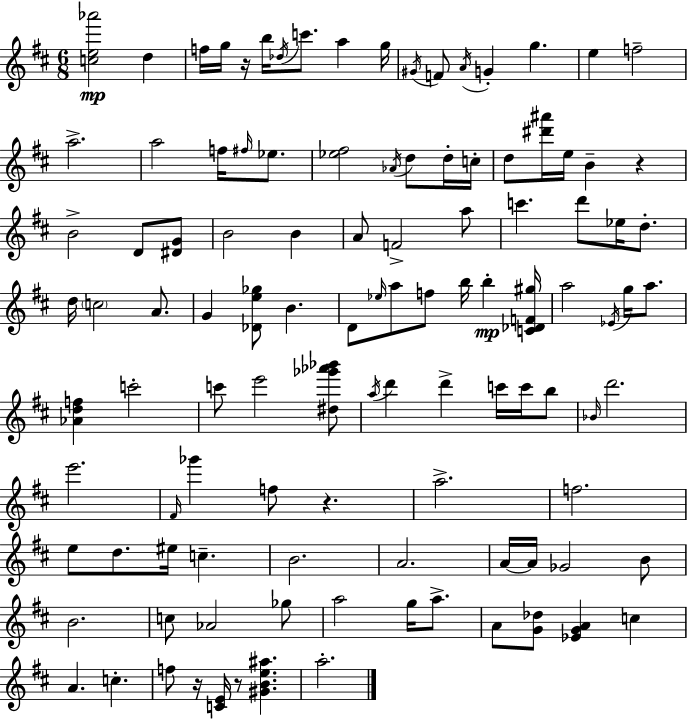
[C5,E5,Ab6]/h D5/q F5/s G5/s R/s B5/s {Db5/s} C6/e. A5/q G5/s {G#4/s} F4/e {A4/s} G4/q G5/q. E5/q F5/h A5/h. A5/h F5/s {F#5/s} Eb5/e. [Eb5,F#5]/h {Ab4/s} D5/e D5/s C5/s D5/e [D#6,A#6]/s E5/s B4/q R/q B4/h D4/e [D#4,G4]/e B4/h B4/q A4/e F4/h A5/e C6/q. D6/e Eb5/s D5/e. D5/s C5/h A4/e. G4/q [Db4,E5,Gb5]/e B4/q. D4/e {Eb5/s} A5/e F5/e B5/s B5/q [C4,Db4,F4,G#5]/s A5/h {Eb4/s} G5/s A5/e. [Ab4,D5,F5]/q C6/h C6/e E6/h [D#5,Gb6,Ab6,Bb6]/e {A5/s} D6/q D6/q C6/s C6/s B5/e {Bb4/s} D6/h. E6/h. {F#4/s} Gb6/q F5/e R/q. A5/h. F5/h. E5/e D5/e. E#5/s C5/q. B4/h. A4/h. A4/s A4/s Gb4/h B4/e B4/h. C5/e Ab4/h Gb5/e A5/h G5/s A5/e. A4/e [G4,Db5]/e [Eb4,G4,A4]/q C5/q A4/q. C5/q. F5/e R/s [C4,E4]/s R/e [G#4,B4,E5,A#5]/q. A5/h.